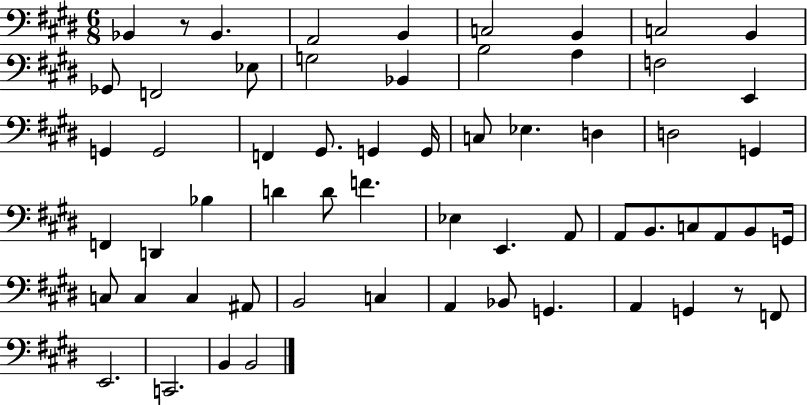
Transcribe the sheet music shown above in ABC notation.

X:1
T:
M:6/8
L:1/8
K:E clef=bass
_B,,2 z _B,,3 | A,,4 B,,2 | =C,4 B,,2 | =C,4 B,,2 |
_G,, =F,,4 _E, | =G,4 _B,,2 | B,4 A,2 | =F,4 E,,2 |
=G,,2 =G,,4 | =F,,2 G,,3/2 =G,,2 =G,,/2 | =C, _E,3 =D,2 | =D,4 =G,,2 |
=F,,2 =D,,2 _B,2 | =D2 =D =F3 | _E,2 =E,,3 A,, | A,, B,,3/2 =C, A,, B,, =G,,/2 |
=C, =C,2 =C,2 ^A,, | B,,4 =C,2 | A,,2 _B,, =G,,3 | A,,2 =G,,2 z =F,, |
E,,6 | =C,,6 | B,,2 B,,4 |]